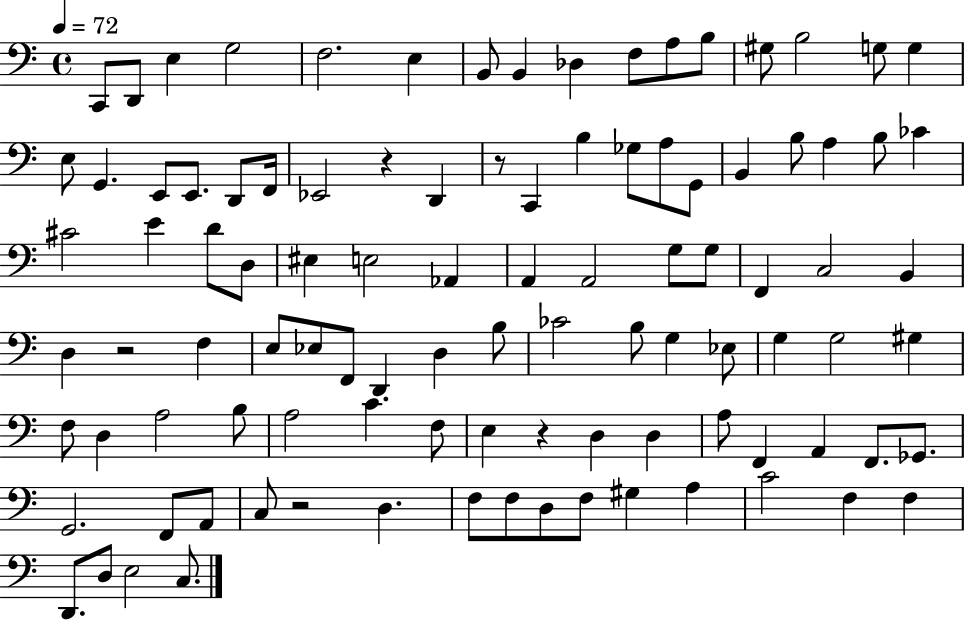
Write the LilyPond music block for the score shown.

{
  \clef bass
  \time 4/4
  \defaultTimeSignature
  \key c \major
  \tempo 4 = 72
  c,8 d,8 e4 g2 | f2. e4 | b,8 b,4 des4 f8 a8 b8 | gis8 b2 g8 g4 | \break e8 g,4. e,8 e,8. d,8 f,16 | ees,2 r4 d,4 | r8 c,4 b4 ges8 a8 g,8 | b,4 b8 a4 b8 ces'4 | \break cis'2 e'4 d'8 d8 | eis4 e2 aes,4 | a,4 a,2 g8 g8 | f,4 c2 b,4 | \break d4 r2 f4 | e8 ees8 f,8 d,4 d4 b8 | ces'2 b8 g4 ees8 | g4 g2 gis4 | \break f8 d4 a2 b8 | a2 c'4. f8 | e4 r4 d4 d4 | a8 f,4 a,4 f,8. ges,8. | \break g,2. f,8 a,8 | c8 r2 d4. | f8 f8 d8 f8 gis4 a4 | c'2 f4 f4 | \break d,8. d8 e2 c8. | \bar "|."
}